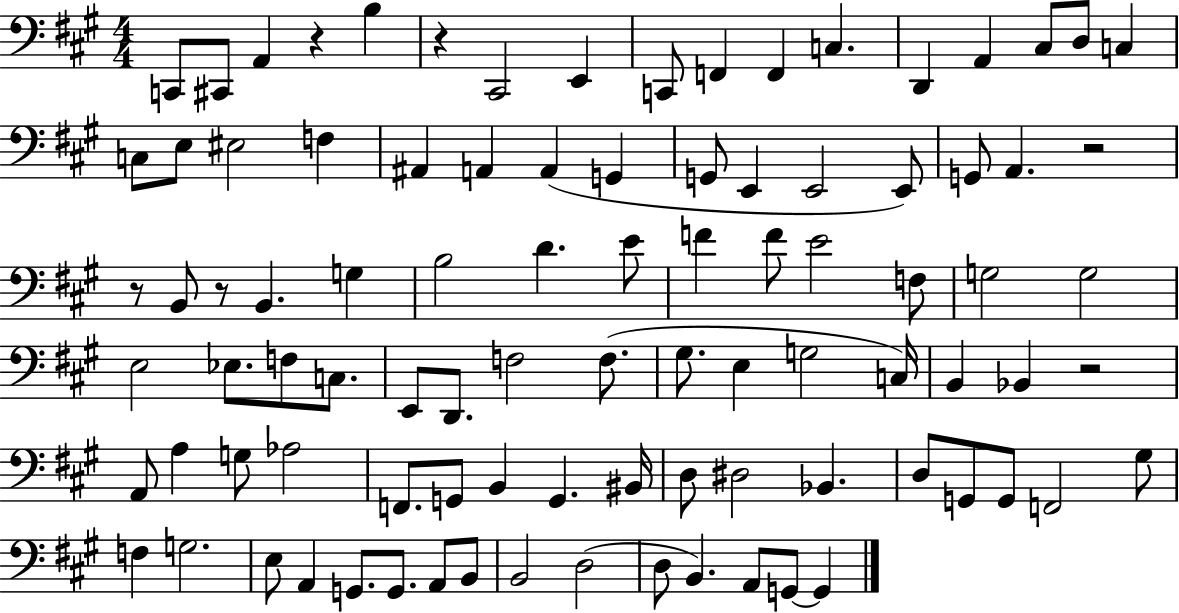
C2/e C#2/e A2/q R/q B3/q R/q C#2/h E2/q C2/e F2/q F2/q C3/q. D2/q A2/q C#3/e D3/e C3/q C3/e E3/e E#3/h F3/q A#2/q A2/q A2/q G2/q G2/e E2/q E2/h E2/e G2/e A2/q. R/h R/e B2/e R/e B2/q. G3/q B3/h D4/q. E4/e F4/q F4/e E4/h F3/e G3/h G3/h E3/h Eb3/e. F3/e C3/e. E2/e D2/e. F3/h F3/e. G#3/e. E3/q G3/h C3/s B2/q Bb2/q R/h A2/e A3/q G3/e Ab3/h F2/e. G2/e B2/q G2/q. B#2/s D3/e D#3/h Bb2/q. D3/e G2/e G2/e F2/h G#3/e F3/q G3/h. E3/e A2/q G2/e. G2/e. A2/e B2/e B2/h D3/h D3/e B2/q. A2/e G2/e G2/q